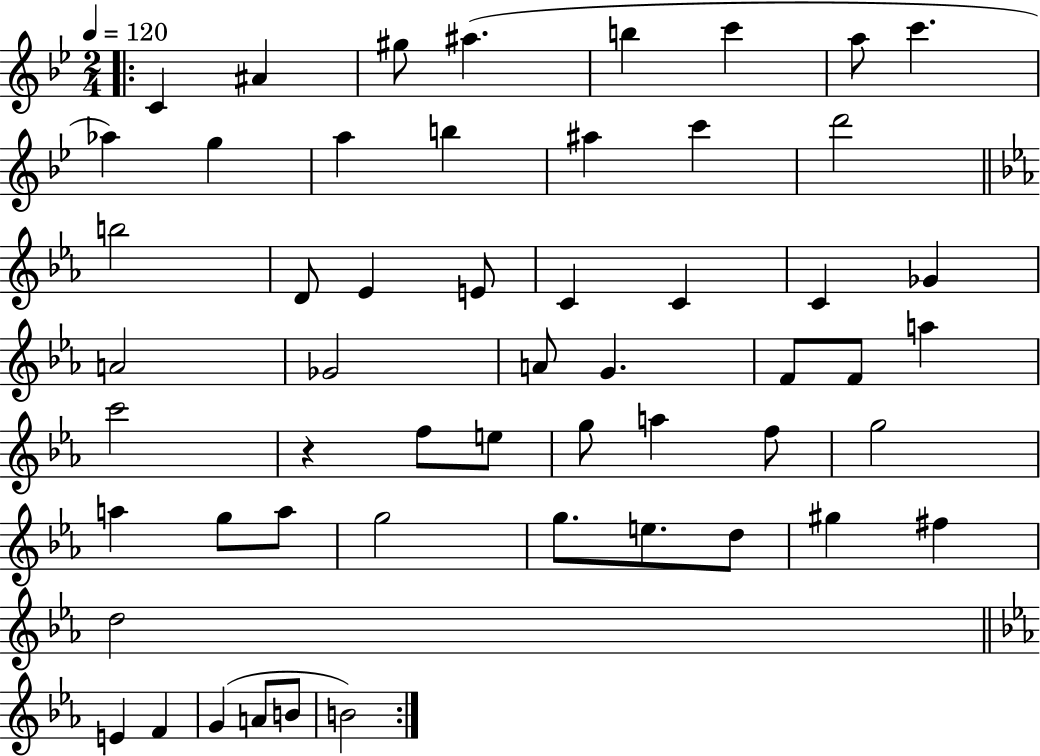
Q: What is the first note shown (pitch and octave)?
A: C4